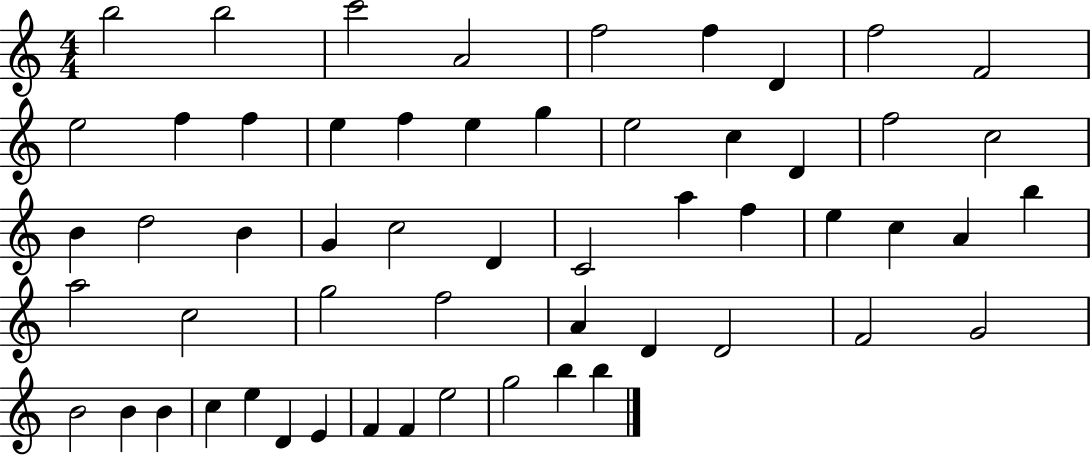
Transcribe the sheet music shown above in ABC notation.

X:1
T:
M:4/4
L:1/8
K:C
b4 b4 | c'4 A4 | f4 f2 D2 | f4 F4 |
e4 f2 f2 | e2 f2 e2 g2 | e4 c2 D2 | f4 c4 |
B2 d4 B2 | G2 c4 D2 | C4 a2 f2 | e2 c2 A2 b2 |
a4 c4 | g4 f4 | A2 D2 D4 | F4 G4 |
B4 B2 B2 | c2 e2 D2 E2 | F2 F2 e4 | g4 b2 b2 |]